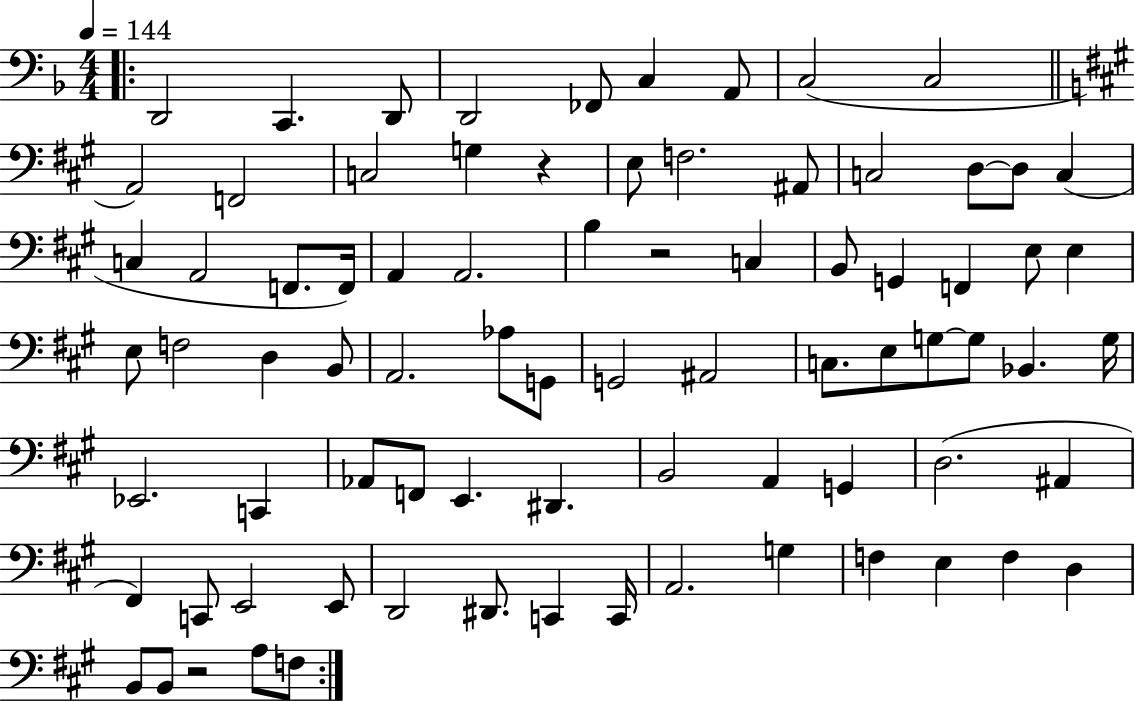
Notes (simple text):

D2/h C2/q. D2/e D2/h Fb2/e C3/q A2/e C3/h C3/h A2/h F2/h C3/h G3/q R/q E3/e F3/h. A#2/e C3/h D3/e D3/e C3/q C3/q A2/h F2/e. F2/s A2/q A2/h. B3/q R/h C3/q B2/e G2/q F2/q E3/e E3/q E3/e F3/h D3/q B2/e A2/h. Ab3/e G2/e G2/h A#2/h C3/e. E3/e G3/e G3/e Bb2/q. G3/s Eb2/h. C2/q Ab2/e F2/e E2/q. D#2/q. B2/h A2/q G2/q D3/h. A#2/q F#2/q C2/e E2/h E2/e D2/h D#2/e. C2/q C2/s A2/h. G3/q F3/q E3/q F3/q D3/q B2/e B2/e R/h A3/e F3/e